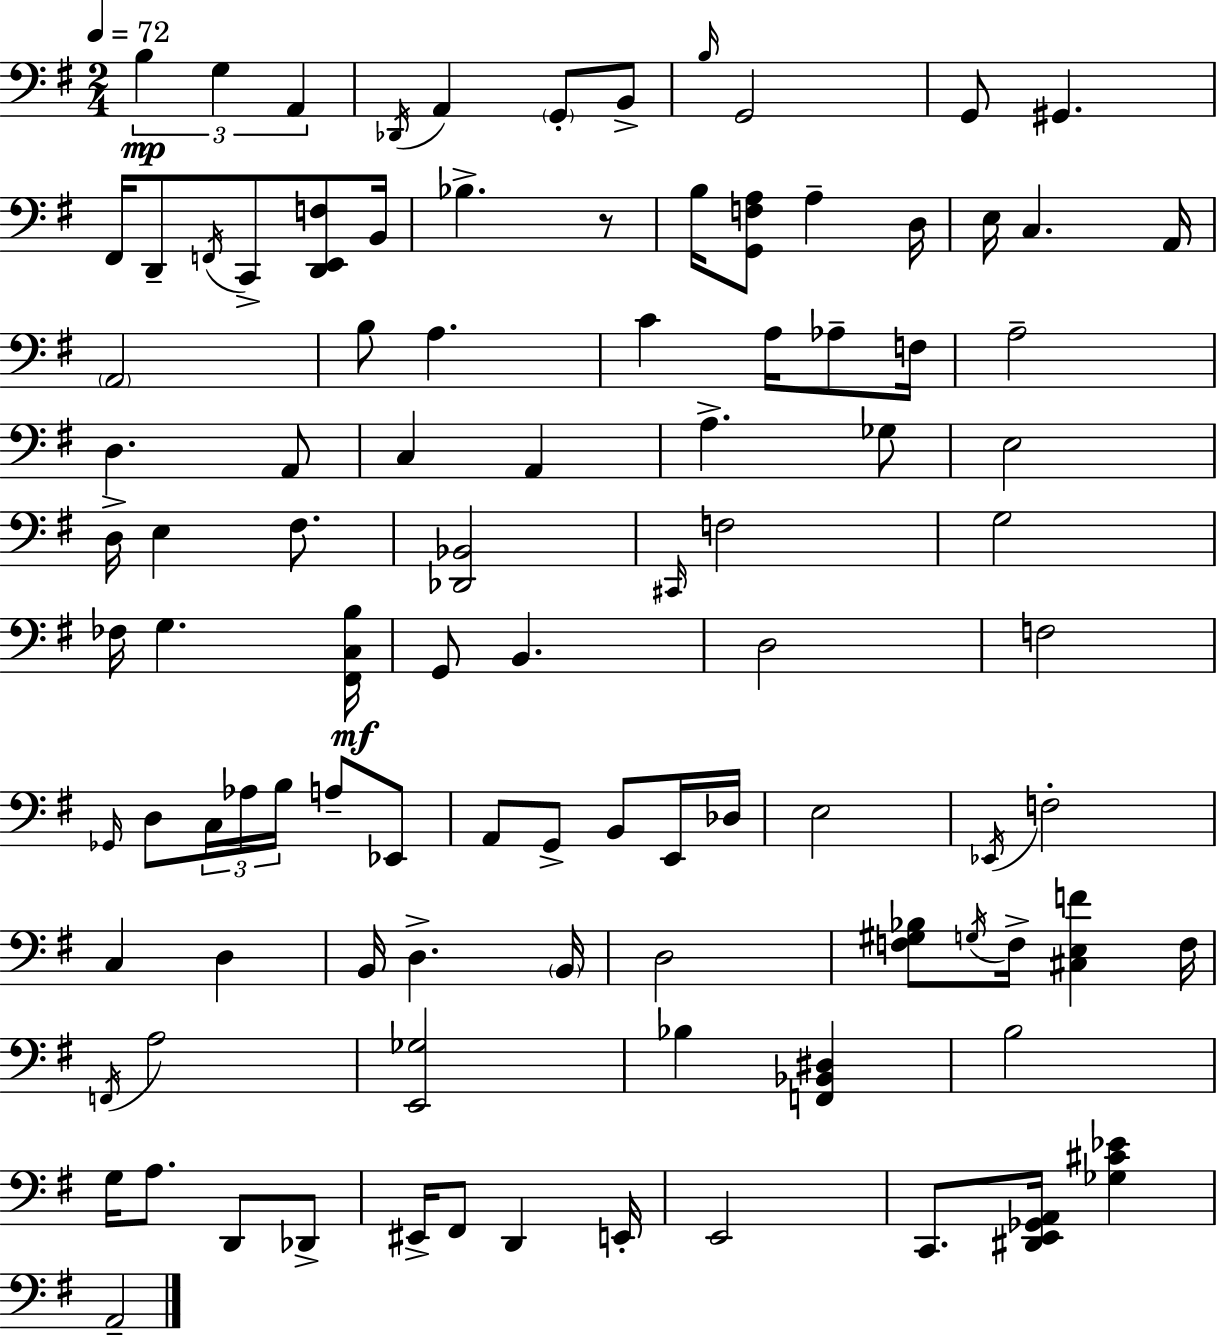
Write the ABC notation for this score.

X:1
T:
M:2/4
L:1/8
Q:1/4=72
K:Em clef=bass
(3!mp!B,2 G,2 A,,2 | {/_D,,/2} A,,2 .G,, !accent!B,, | {B,/2} G,,4 | G,, ^G,,3 |
F,,/2 !tenuto!D,, {/=F,,/2} !accent!C,, [D,,E,,=F,] B,,/2 | !accent!_B,3 z | B,/2 [G,,=F,A,] !tenuto!A,2 D,/2 | E,/2 C,3 A,,/2 |
A,,4 | B, A,3 | C2 A,/2 !tenuto!_A, =F,/2 | !tenuto!A,4 |
D,3 A,, | C,2 A,,2 | !accent!A,3 _G, | E,4 |
!accent!D,/2 E,2 F,3/2 | [_D,,_B,,]4 | {^C,,/2} =F,4 | G,4 |
_F,/2 G,3 !mf![^F,,C,B,]/2 | G,, B,,3 | D,4 | =F,4 |
{_G,,/2} D, (3C,/2 _A,/2 B,/2 !tenuto!=A, _E,, | A,, !accent!G,, B,, E,,/2 _D,/2 | E,4 | {/_E,,/2} .=F,4 |
C,2 D,2 | B,,/2 !accent!D,3 B,,/2 | D,4 | [=F,^G,_B,] {/=G,/2} !accent!=F,/2 [^C,E,=F]2 =F,/2 |
{/=F,,/2} A,4 | [E,,_G,]4 | _B,2 [=F,,_B,,^D,]2 | B,4 |
G,/2 A,3/2 D,, !accent!_D,, | !accent!^E,,/2 F,, D,,2 .=E,,/2 | E,,4 | C,,3/2 [^D,,E,,_G,,A,,]/2 [_G,^C_E]2 |
!tenuto!A,,4 |]